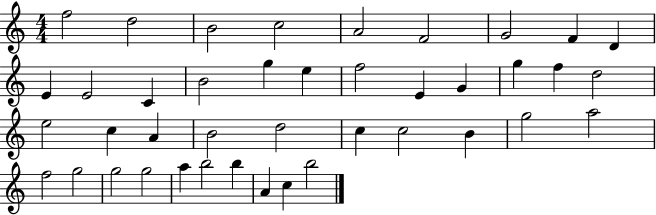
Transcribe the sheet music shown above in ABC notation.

X:1
T:
M:4/4
L:1/8
K:C
f4 d4 | B4 c4 | A4 F4 | G4 F2 D2 |
E2 E4 C2 | B4 g2 e2 | f4 E2 G2 | g2 f2 d4 |
e4 c2 A2 | B4 d4 | c2 c4 B2 | g4 a4 |
f4 g4 | g4 g4 | a2 b4 b2 | A2 c2 b4 |]